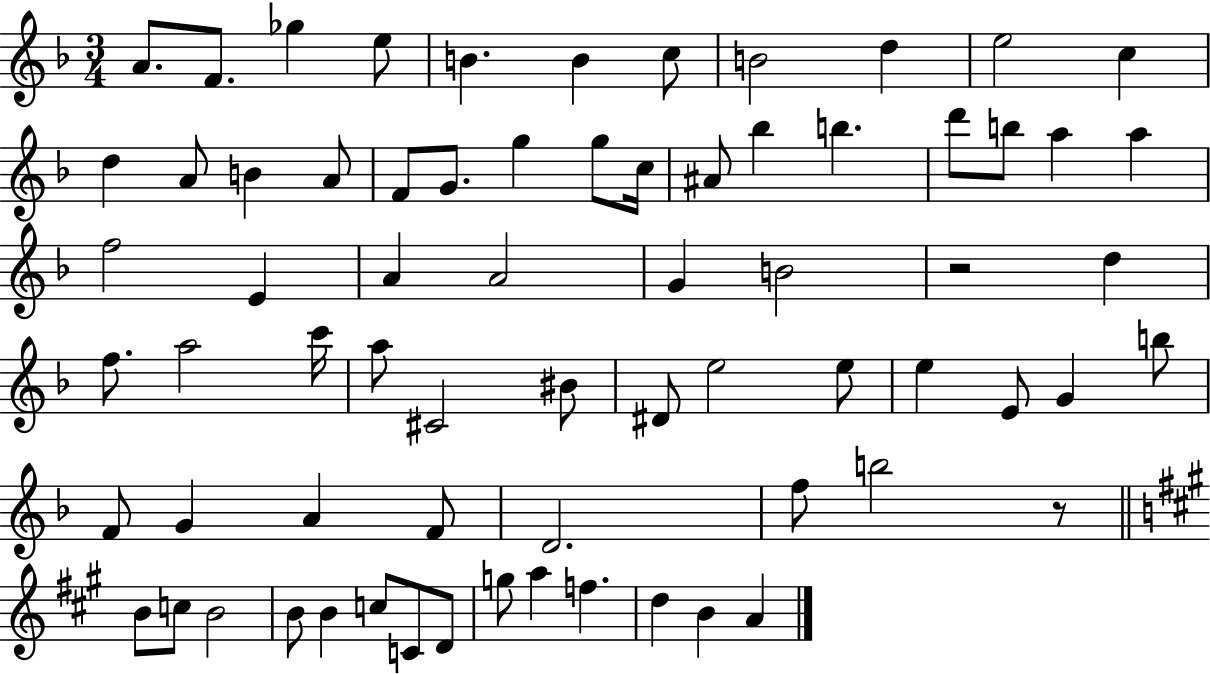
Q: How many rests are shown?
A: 2